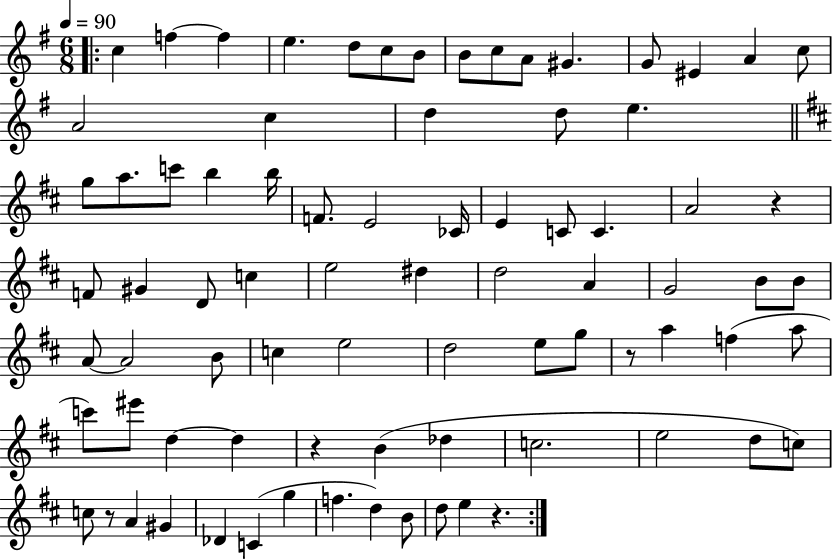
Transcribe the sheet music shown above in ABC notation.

X:1
T:
M:6/8
L:1/8
Q:1/4=90
K:G
|: c2 =f2- =f2 | e3 d c B | B c A ^G3 | G ^E2 A2 c |
A4 c2 | d2 d e3 ||
K:Bm
g a3/2 =c' b2 b/2 | =F3/2 E4 _C/2 | E2 =C =C3 | A4 z2 |
=F ^G2 D =c2 | e4 ^d2 | d4 A2 | G4 B B |
A- A4 B | =c2 e4 | d4 e g | z a2 (=f2 a |
=c') ^e' d2- d2 | z2 (B2 _d2 | =c6 | e4 d =c) |
=c z A2 ^G2 | _D2 (=C2 g2 | =f3 d2) B | d e2 z3 :|